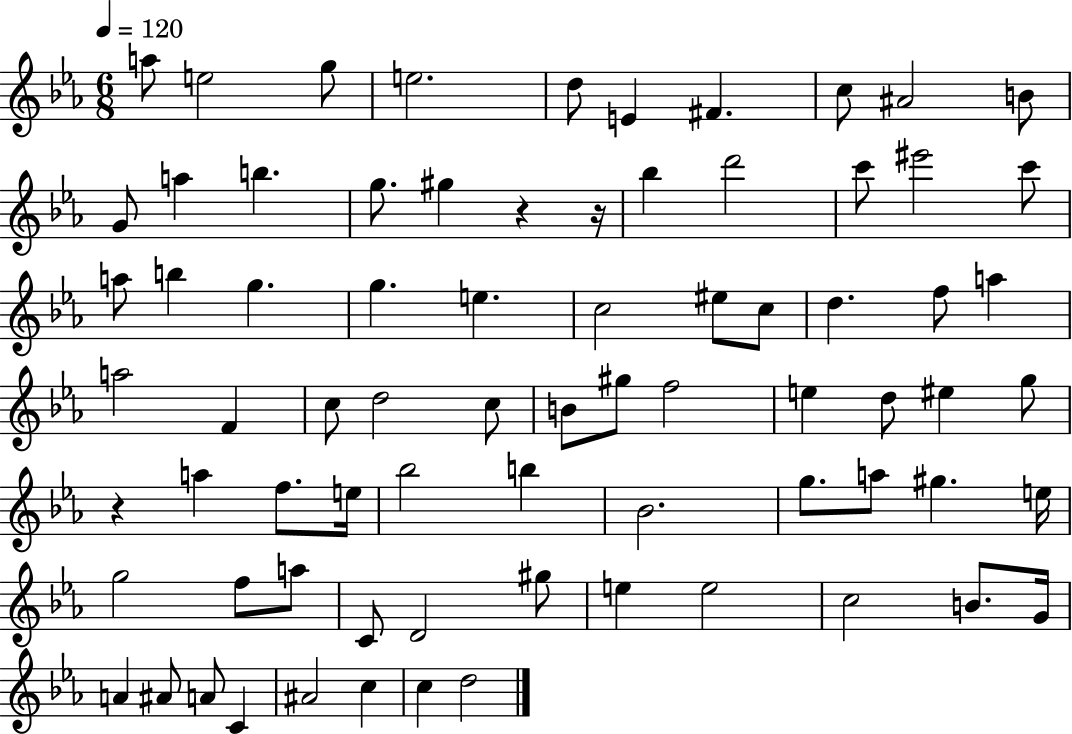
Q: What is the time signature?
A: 6/8